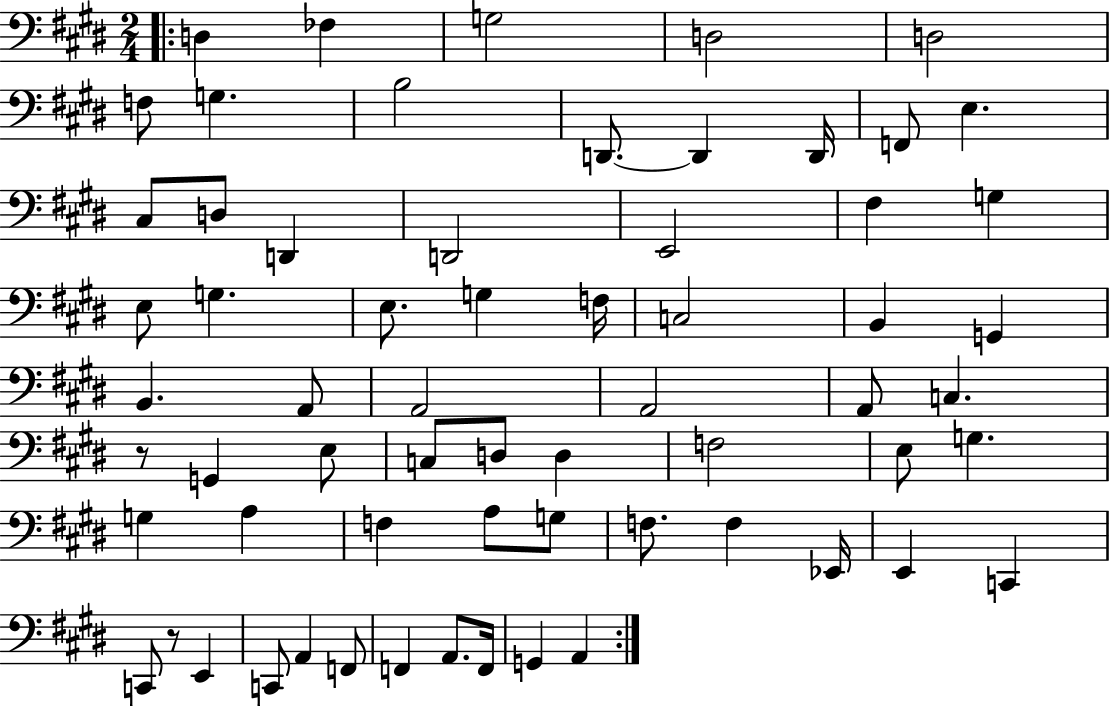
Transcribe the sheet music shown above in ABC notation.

X:1
T:
M:2/4
L:1/8
K:E clef=bass
|: =D,2 _F,2 | =G,4 | =D,4 | =D,4 |
=F, =G,3 | B,4 | =D,,3/2- =D,,2 =D,,/2 | =F,, E,3 |
C, =D, =D,,2 | =D,,4 | E,,4 | F,2 =G,2 |
E, =G,3 | E,3/2 =G,2 =F,/2 | =C,4 | B,,2 =G,,2 |
B,,3 A,, | A,,4 | A,,4 | A,, =C,3 |
z =G,,2 E, | =C, =D, =D,2 | =F,4 | E, =G,3 |
=G,2 A,2 | =F,2 A, =G, | =F,3/2 =F,2 _E,,/2 | E,,2 =C,,2 |
=C,, z E,,2 | =C,, A,,2 =F,, | =F,,2 A,,3/2 =F,,/2 | =G,,2 A,,2 :|